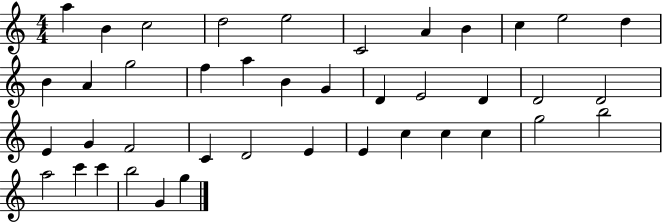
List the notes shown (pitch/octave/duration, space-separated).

A5/q B4/q C5/h D5/h E5/h C4/h A4/q B4/q C5/q E5/h D5/q B4/q A4/q G5/h F5/q A5/q B4/q G4/q D4/q E4/h D4/q D4/h D4/h E4/q G4/q F4/h C4/q D4/h E4/q E4/q C5/q C5/q C5/q G5/h B5/h A5/h C6/q C6/q B5/h G4/q G5/q